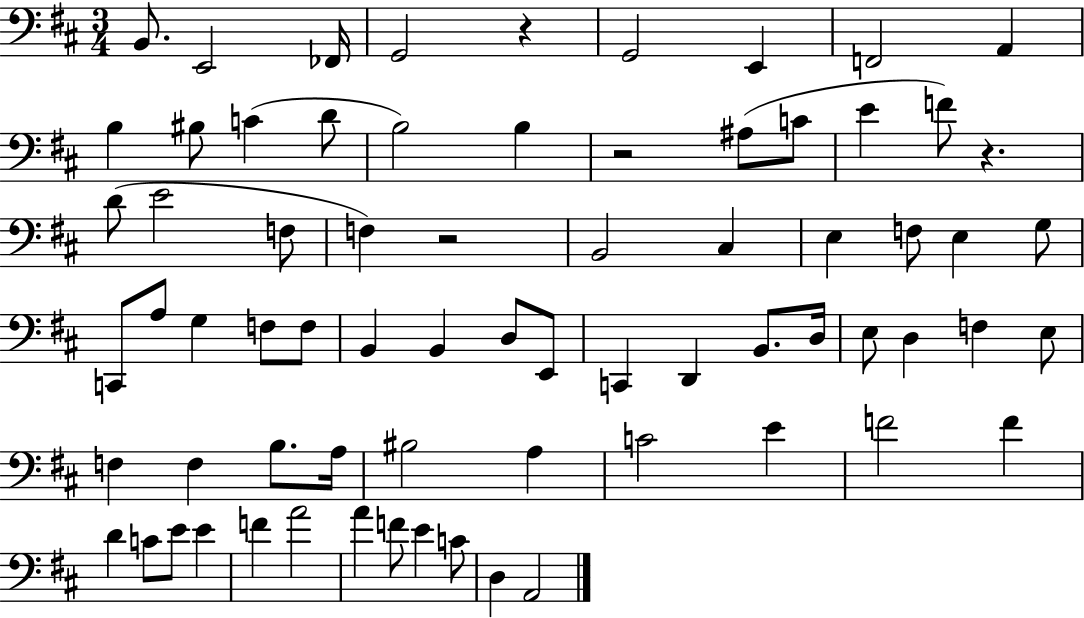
{
  \clef bass
  \numericTimeSignature
  \time 3/4
  \key d \major
  b,8. e,2 fes,16 | g,2 r4 | g,2 e,4 | f,2 a,4 | \break b4 bis8 c'4( d'8 | b2) b4 | r2 ais8( c'8 | e'4 f'8) r4. | \break d'8( e'2 f8 | f4) r2 | b,2 cis4 | e4 f8 e4 g8 | \break c,8 a8 g4 f8 f8 | b,4 b,4 d8 e,8 | c,4 d,4 b,8. d16 | e8 d4 f4 e8 | \break f4 f4 b8. a16 | bis2 a4 | c'2 e'4 | f'2 f'4 | \break d'4 c'8 e'8 e'4 | f'4 a'2 | a'4 f'8 e'4 c'8 | d4 a,2 | \break \bar "|."
}